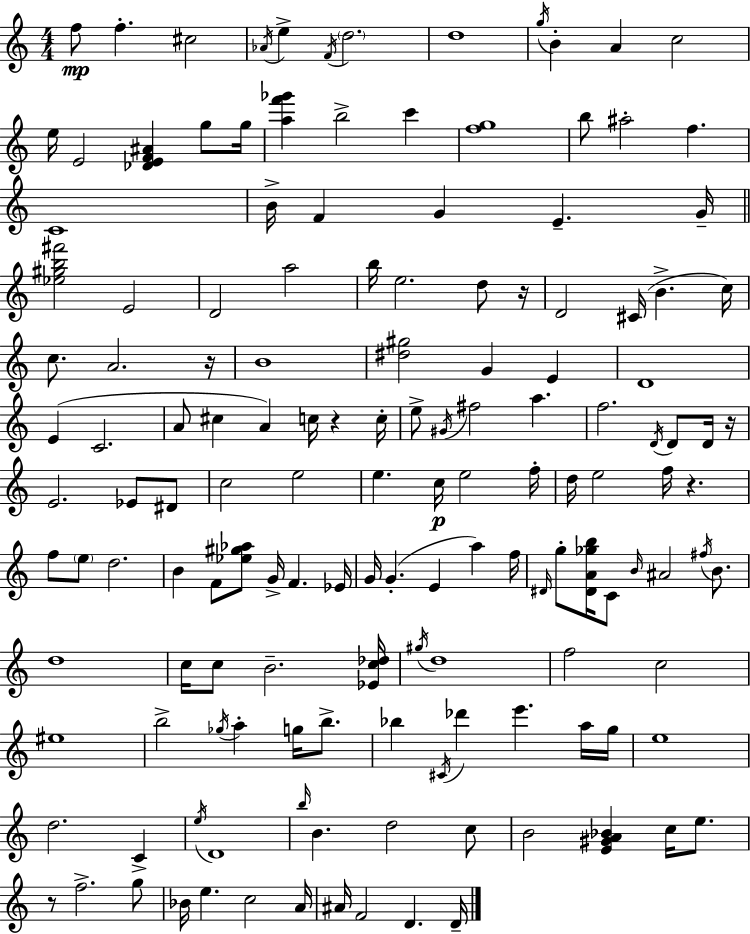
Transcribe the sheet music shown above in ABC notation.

X:1
T:
M:4/4
L:1/8
K:C
!mp!f .f3 ^c4 | {/_A/2} !accent!e2 {/F/2} d6 | d8 | {/g/2} .B2 A2 c4 |
e/2 E4 [_DEF^A]2 g g/2 | [af'_g']2 !accent!b4 c'2 | [fg]8 | b .^a4 f3 |
C8 | !accent!B/2 F2 G2 !tenuto!E3 !tenuto!G/2 ||
K:Am
[_e^gb^f']4 =E4 | D4 a4 | b/2 e6 d z/2 | D4 (^C/2 !accent!B3 =c/2) |
c3/2 A6 z/2 | B8 | [^d^g]4 =G2 E2 | D8 |
(E2 C6 | A ^c2 A2) =c/2 z2 .=c/2 | !accent!e {/^G/2} ^f4 a3 | f6 {/D/2} D D/2 z/2 |
E6 _E ^D | c4 e4 | e3 !p!c/2 e4 .f/2 | d/2 e4 f/2 z3 |
f e d6 | B2 F [_e^g_a] !accent!=G/2 F3 _E/2 | G/2 (.G3 E2 a2) f/2 | {^D/2} .g [^DA_gb]/2 C {B/2} ^A4 {/^f/2} B3/2 |
d8 | c/2 c !tenuto!B6 [_Ec_d]/2 | {/^g/2} d8 | f4 c4 |
^e8 | !accent!b4 {/_g/2} .a2 =g/2 !accent!b3/2 | _b2 {/^C/2} _d'2 e'3 a/2 g/2 | e8 |
d6 !accent!C2 | {/e/2} D8 | {b/2} B3 d4 c | B4 [E^GA_B]2 c/2 e3/2 |
z !accent!f6 g | _B/2 e3 c4 A/2 | ^A/2 F4 D3 !tenuto!D/2 |]